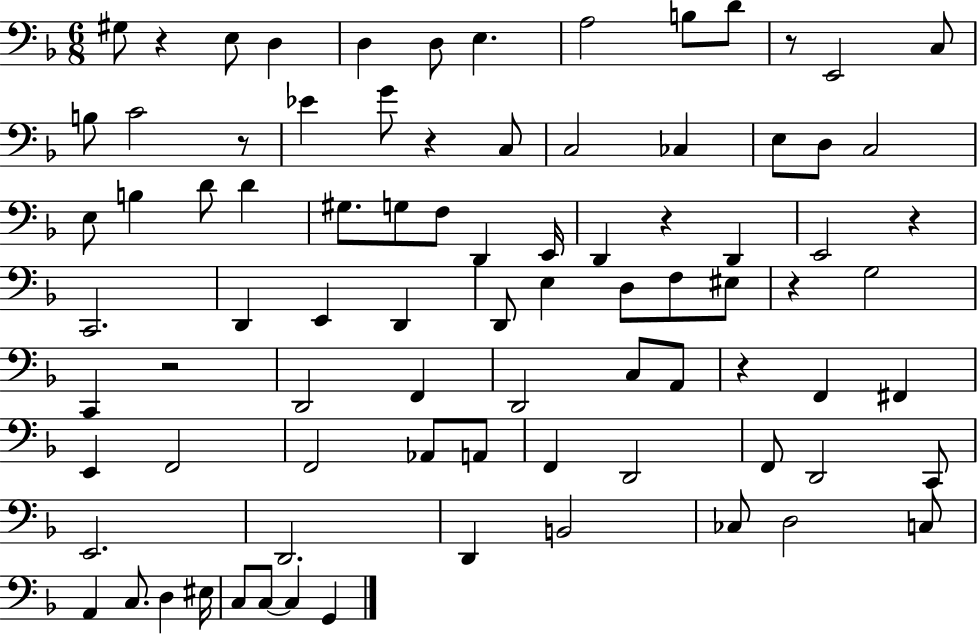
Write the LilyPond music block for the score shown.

{
  \clef bass
  \numericTimeSignature
  \time 6/8
  \key f \major
  gis8 r4 e8 d4 | d4 d8 e4. | a2 b8 d'8 | r8 e,2 c8 | \break b8 c'2 r8 | ees'4 g'8 r4 c8 | c2 ces4 | e8 d8 c2 | \break e8 b4 d'8 d'4 | gis8. g8 f8 d,4 e,16 | d,4 r4 d,4 | e,2 r4 | \break c,2. | d,4 e,4 d,4 | d,8 e4 d8 f8 eis8 | r4 g2 | \break c,4 r2 | d,2 f,4 | d,2 c8 a,8 | r4 f,4 fis,4 | \break e,4 f,2 | f,2 aes,8 a,8 | f,4 d,2 | f,8 d,2 c,8 | \break e,2. | d,2. | d,4 b,2 | ces8 d2 c8 | \break a,4 c8. d4 eis16 | c8 c8~ c4 g,4 | \bar "|."
}